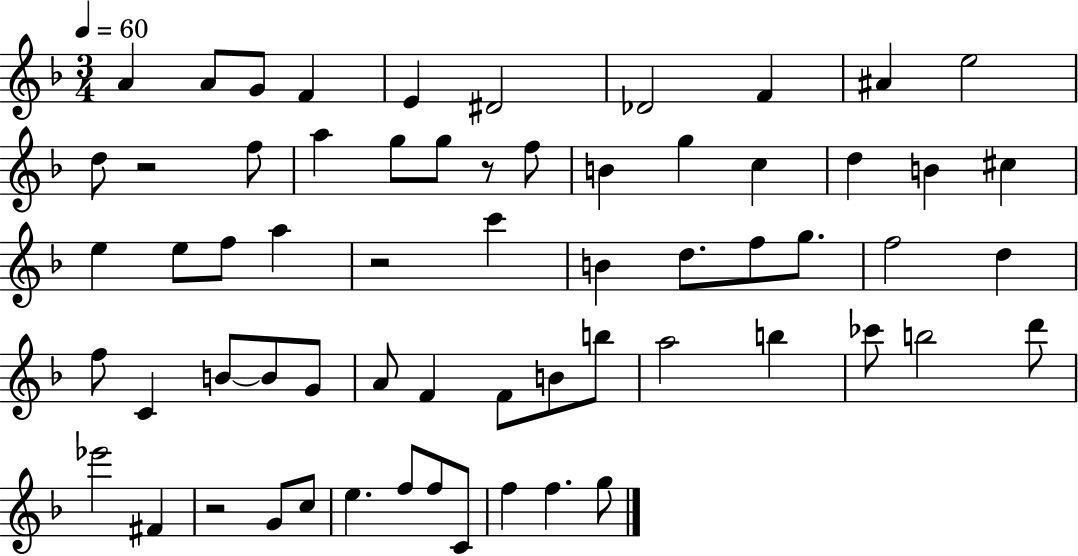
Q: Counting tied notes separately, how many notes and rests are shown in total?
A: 63